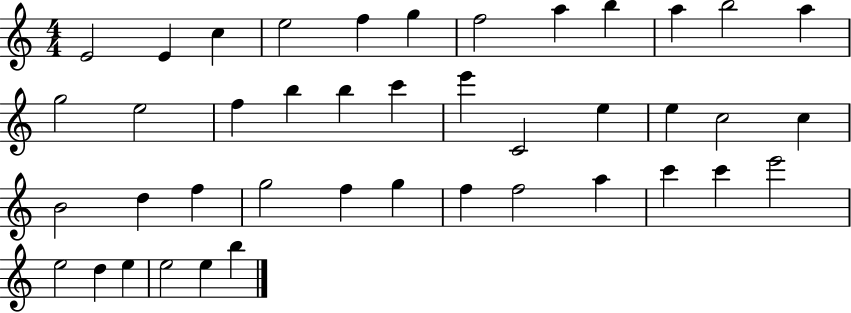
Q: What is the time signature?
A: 4/4